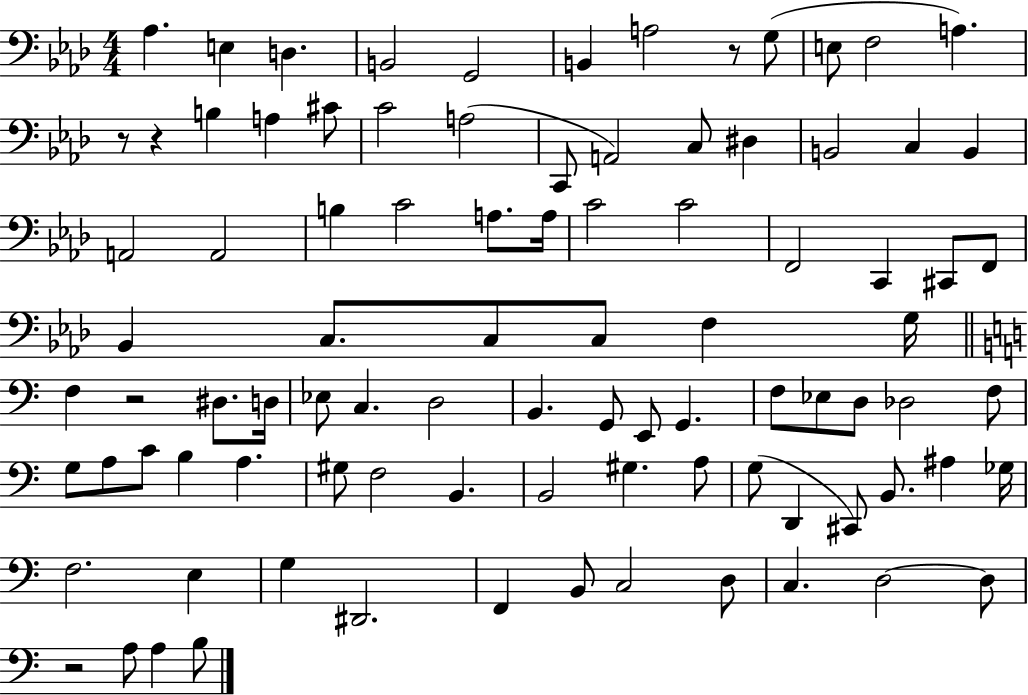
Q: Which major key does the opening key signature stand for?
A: Ab major